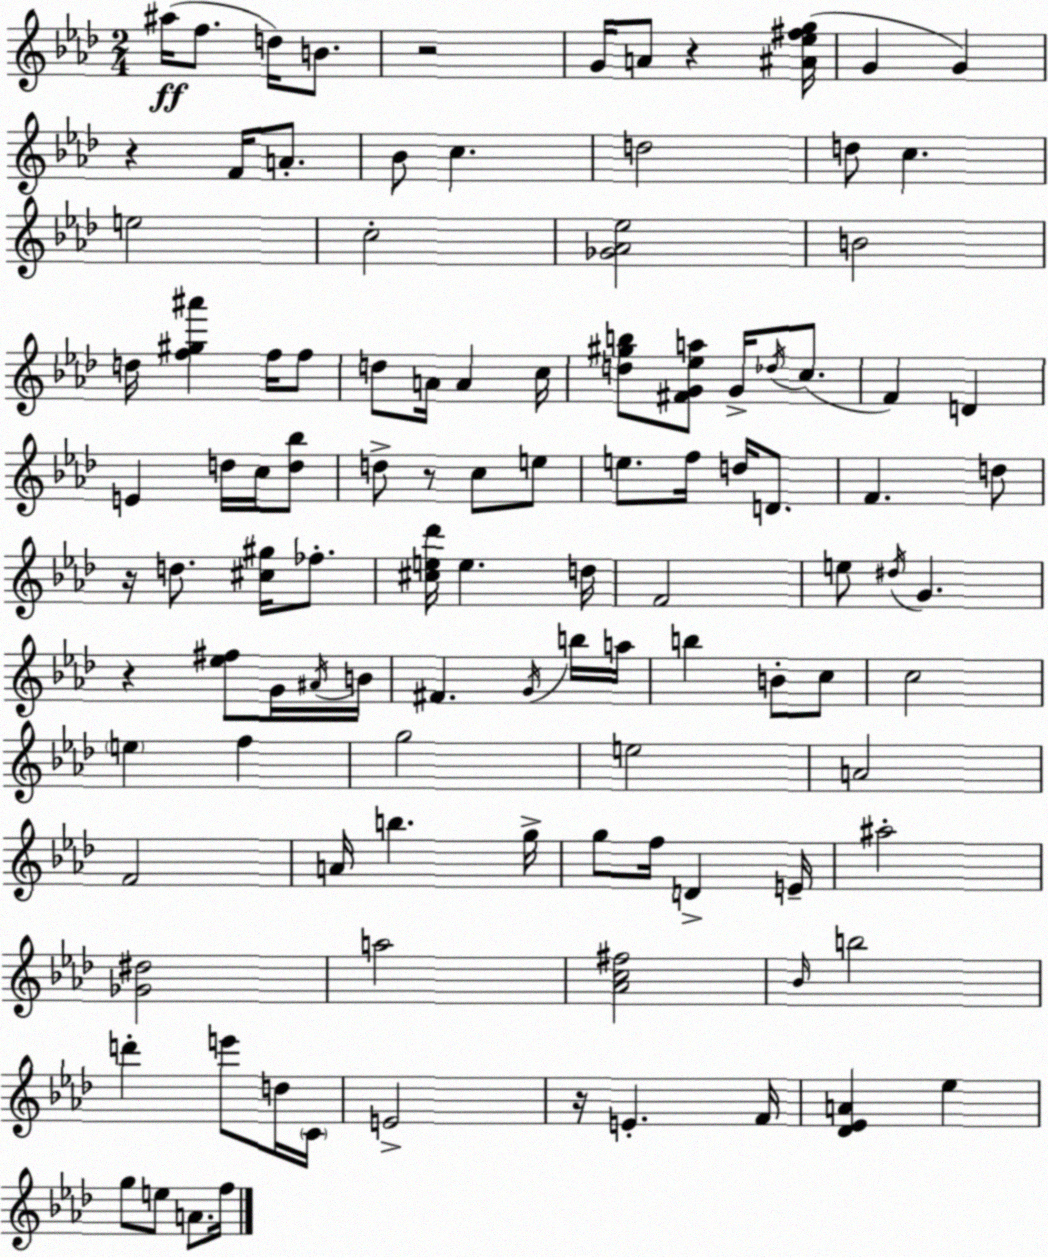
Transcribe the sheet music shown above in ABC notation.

X:1
T:
M:2/4
L:1/8
K:Ab
(!ff!^a/2 f3/2 =d/2) =B3/2 | z4 | G/2 =A z2 ([^Ae^fg]/2 | G2 G2) |
z2 F/2 .=A3/2 | B c3 | =d4 | =d c3 |
=e4 | .c4 | [_GAe]4 | =B4 |
=d/2 [f^g^a']2 f/2 f | =d =A/2 =A2 c/2 | [=d^g=b] [^F=Ge=a] !accent!=G/2 {/_d/2} (c3/2 | F2) =D2 |
=E2 =d/2 c/2 [=db] | !accent!=d z c =e | =e3/2 f/2 =d/2 =D3/2 | F3 =d |
z/2 =d3/2 [^c^g]/2 ._f3/2 | [^c=ed']/2 =e3 =d/2 | F4 | =e {/^d/2} G3 |
z2 [e^f] G/2 {/^A/2} =B/2 | ^F3 {/G/2} =b/2 =a/2 | =b2 .=B c | c4 |
=e2 f2 | g4 | =e4 | =A4 |
F4 | =A/2 =b3 !accent!g/2 | g f/2 !accent!=D2 !tenuto!=E/2 | .^a4 |
[_G^d]4 | =a4 | [Ac^f]4 | {B/2} =b4 |
.=d'2 =e' =d/2 C/2 | !accent!=E4 | z/2 .=E3 F/2 | [DE=A]2 e2 |
g =e =A3/2 f/2 |]